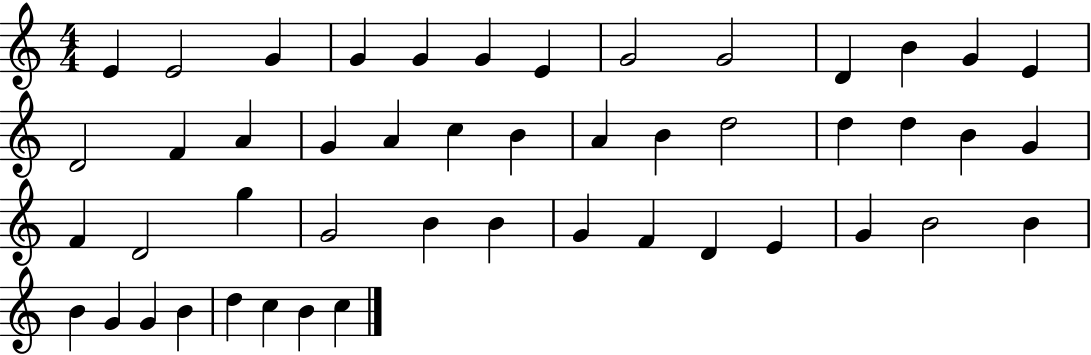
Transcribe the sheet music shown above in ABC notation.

X:1
T:
M:4/4
L:1/8
K:C
E2 E4 G2 | G2 G2 G2 E2 | G4 G4 | D2 B2 G2 E2 |
D4 F2 A2 | G2 A2 c2 B2 | A2 B2 d4 | d2 d2 B2 G2 |
F2 D4 g2 | G4 B2 B2 | G2 F2 D2 E2 | G2 B4 B2 |
B2 G2 G2 B2 | d2 c2 B2 c2 |]